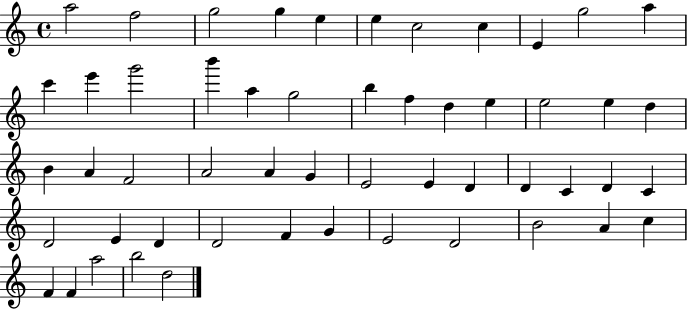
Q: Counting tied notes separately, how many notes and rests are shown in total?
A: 53